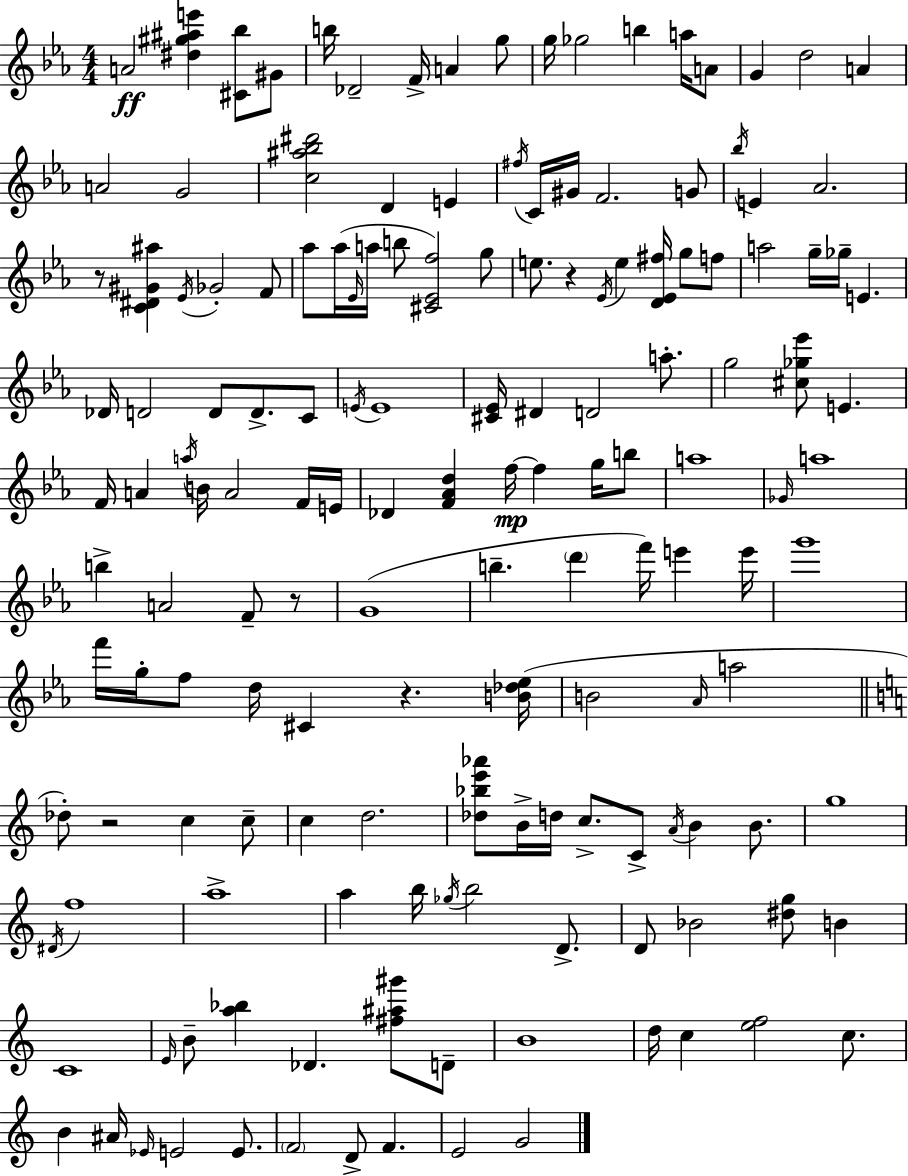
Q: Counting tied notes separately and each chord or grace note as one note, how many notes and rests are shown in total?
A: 153